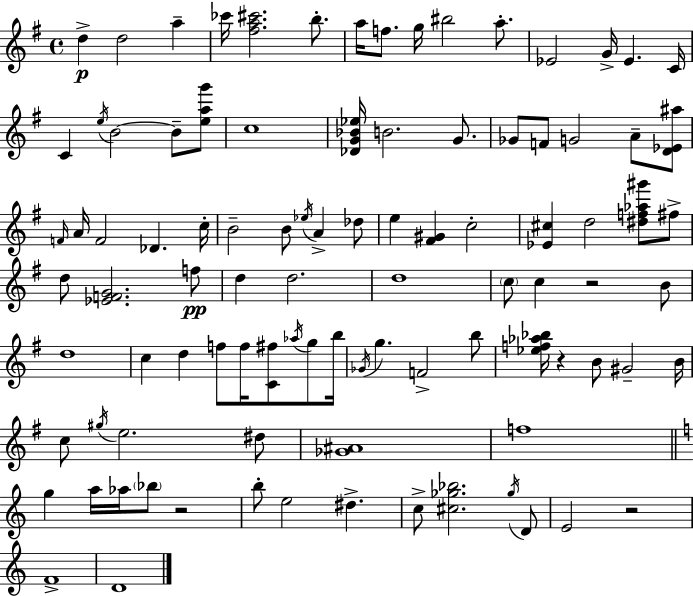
{
  \clef treble
  \time 4/4
  \defaultTimeSignature
  \key g \major
  d''4->\p d''2 a''4-- | ces'''16 <fis'' a'' cis'''>2. b''8.-. | a''16 f''8. g''16 bis''2 a''8.-. | ees'2 g'16-> ees'4. c'16 | \break c'4 \acciaccatura { e''16 } b'2~ b'8-- <e'' a'' g'''>8 | c''1 | <des' g' bes' ees''>16 b'2. g'8. | ges'8 f'8 g'2 a'8-- <d' ees' ais''>8 | \break \grace { f'16 } a'16 f'2 des'4. c''16-. | b'2-- b'8 \acciaccatura { ees''16 } a'4-> des''8 | e''4 <fis' gis'>4 c''2-. | <ees' cis''>4 d''2 <dis'' f'' aes'' gis'''>8 fis''8-> | \break d''8 <ees' f' g'>2. f''8\pp | d''4 d''2. | d''1 | \parenthesize c''8 c''4 r2 b'8 | \break d''1 | c''4 d''4 f''8 f''16 <c' fis''>8 \acciaccatura { aes''16 } g''8 b''16 | \acciaccatura { ges'16 } g''4. f'2-> b''8 | <ees'' f'' aes'' bes''>16 r4 b'8 gis'2-- b'16 | \break c''8 \acciaccatura { gis''16 } e''2. dis''8 | <ges' ais'>1 | f''1 | \bar "||" \break \key c \major g''4 a''16 aes''16 \parenthesize bes''8 r2 | b''8-. e''2 dis''4.-> | c''8-> <cis'' ges'' bes''>2. \acciaccatura { ges''16 } d'8 | e'2 r2 | \break f'1-> | d'1 | \bar "|."
}